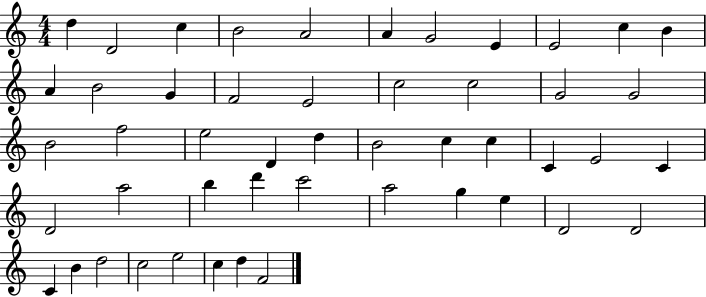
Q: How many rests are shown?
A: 0